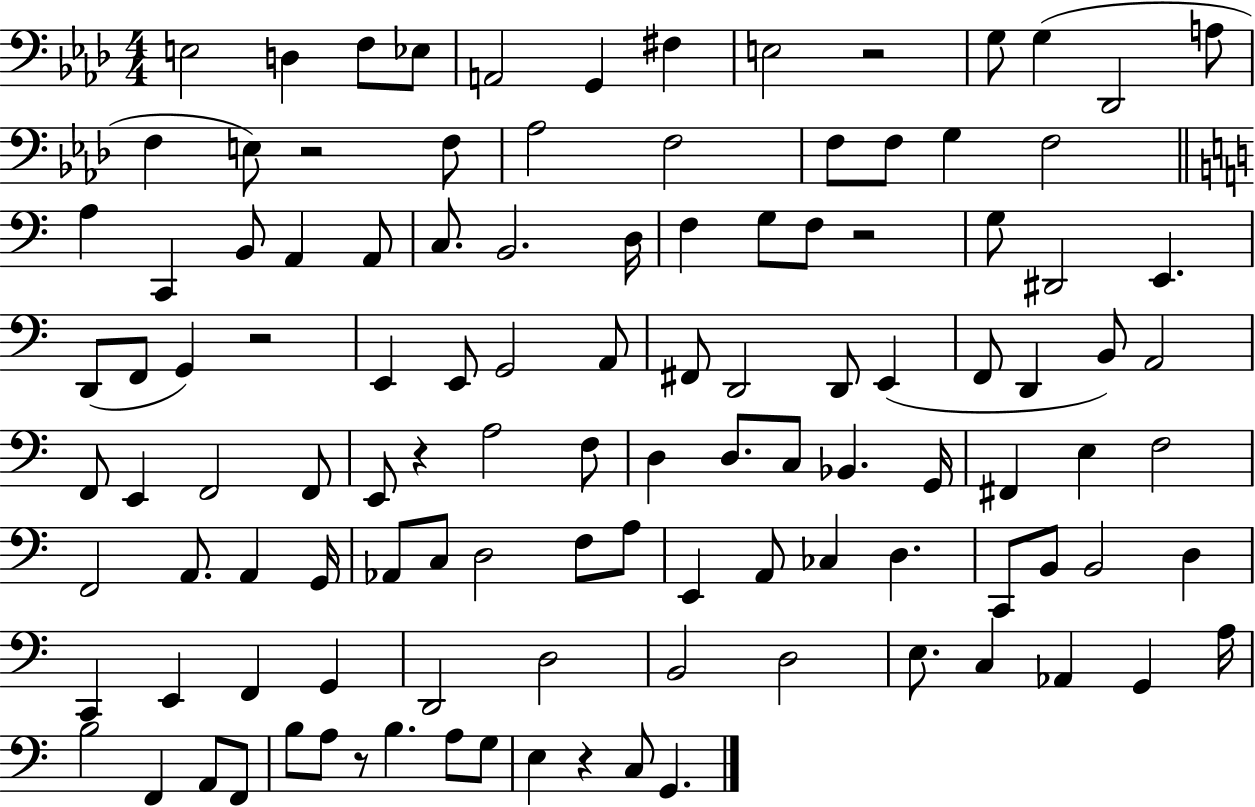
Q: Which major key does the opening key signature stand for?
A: Ab major